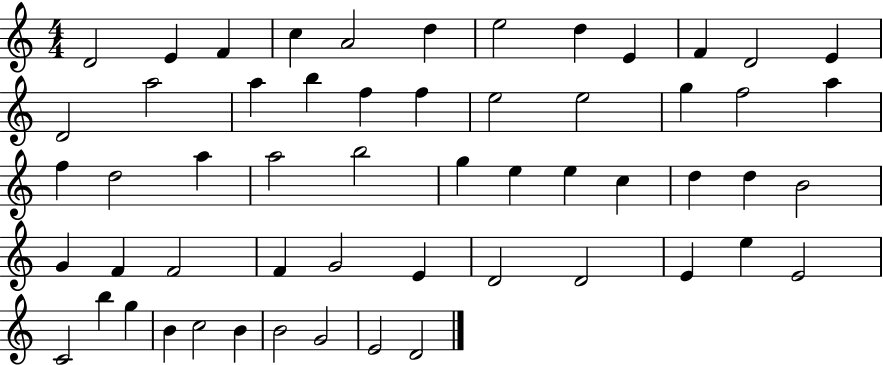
X:1
T:
M:4/4
L:1/8
K:C
D4 E2 F2 | c2 A4 d2 | e4 d2 E2 | F2 D4 E2 |
D4 a4 | a2 b2 f2 f2 | e4 e4 | g2 f4 a2 |
f2 d4 a2 | a4 b4 | g2 e2 e2 c2 | d2 d2 B4 |
G2 F2 F4 | F2 G4 E2 | D4 D4 | E2 e2 E4 |
C4 b2 g2 | B2 c4 B2 | B4 G4 | E4 D4 |]